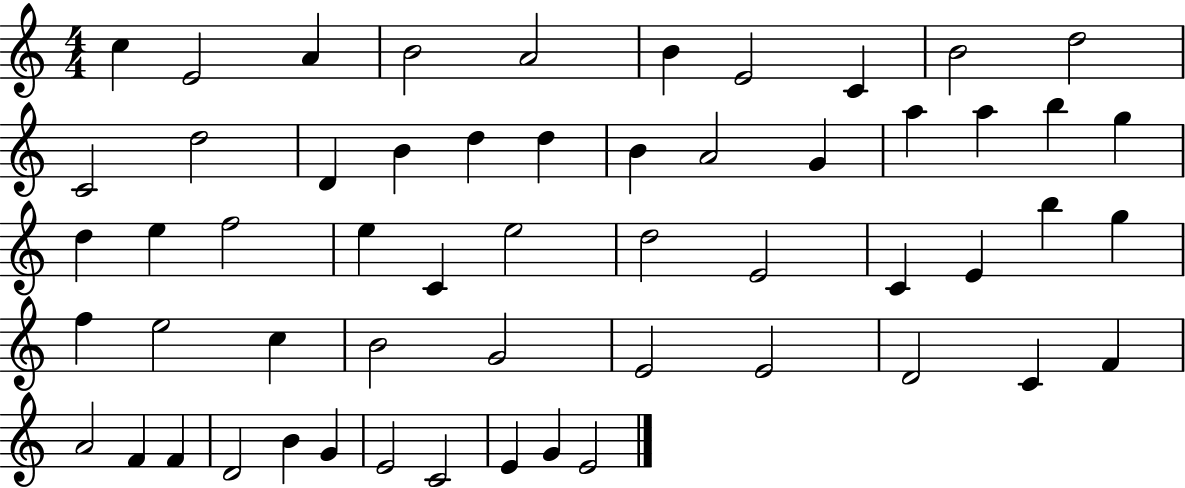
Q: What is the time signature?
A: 4/4